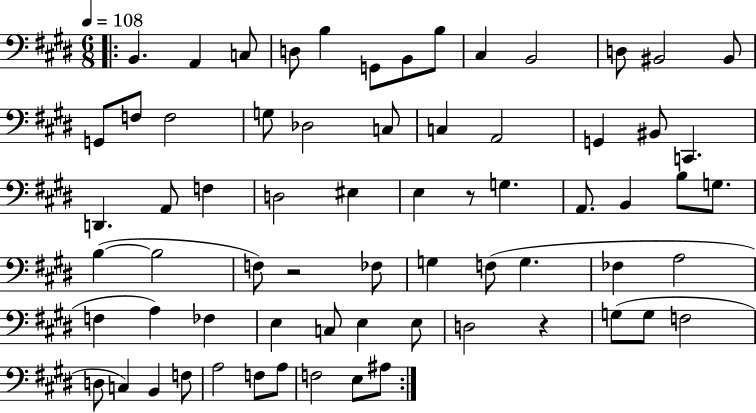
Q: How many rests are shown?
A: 3